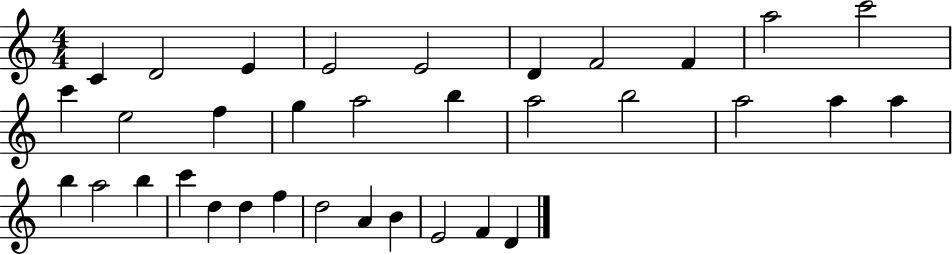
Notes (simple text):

C4/q D4/h E4/q E4/h E4/h D4/q F4/h F4/q A5/h C6/h C6/q E5/h F5/q G5/q A5/h B5/q A5/h B5/h A5/h A5/q A5/q B5/q A5/h B5/q C6/q D5/q D5/q F5/q D5/h A4/q B4/q E4/h F4/q D4/q